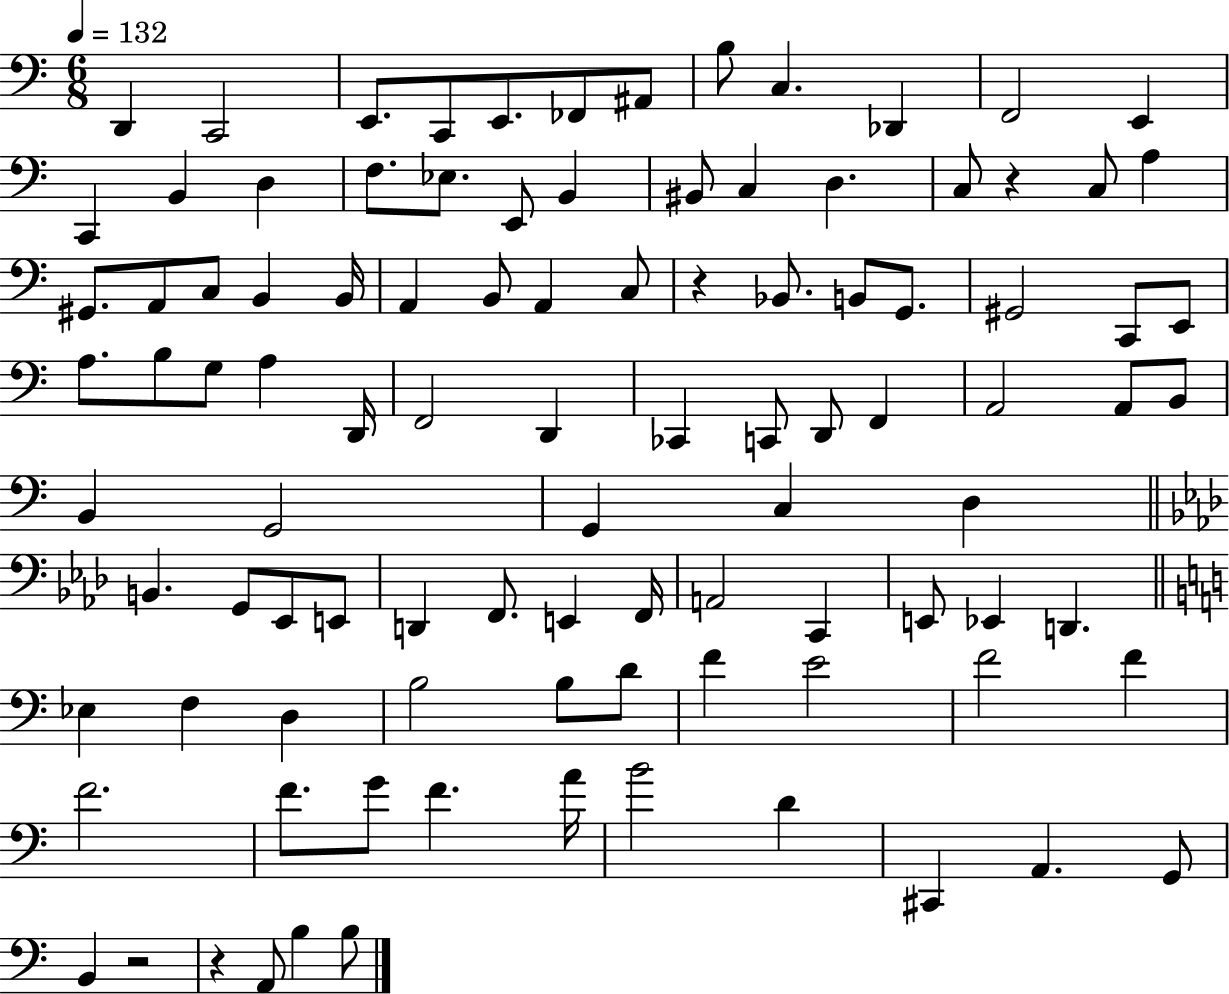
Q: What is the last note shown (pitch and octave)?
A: B3